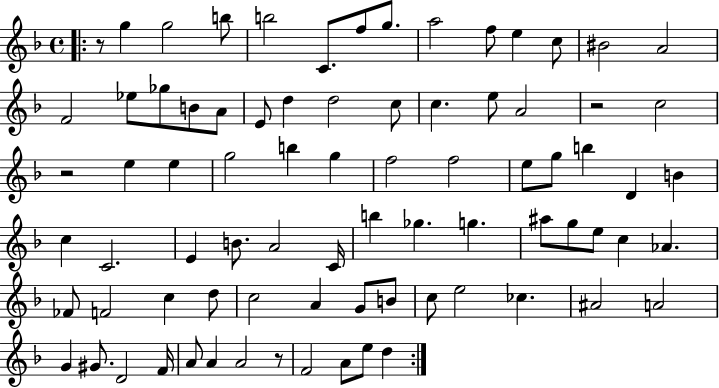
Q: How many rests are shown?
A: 4